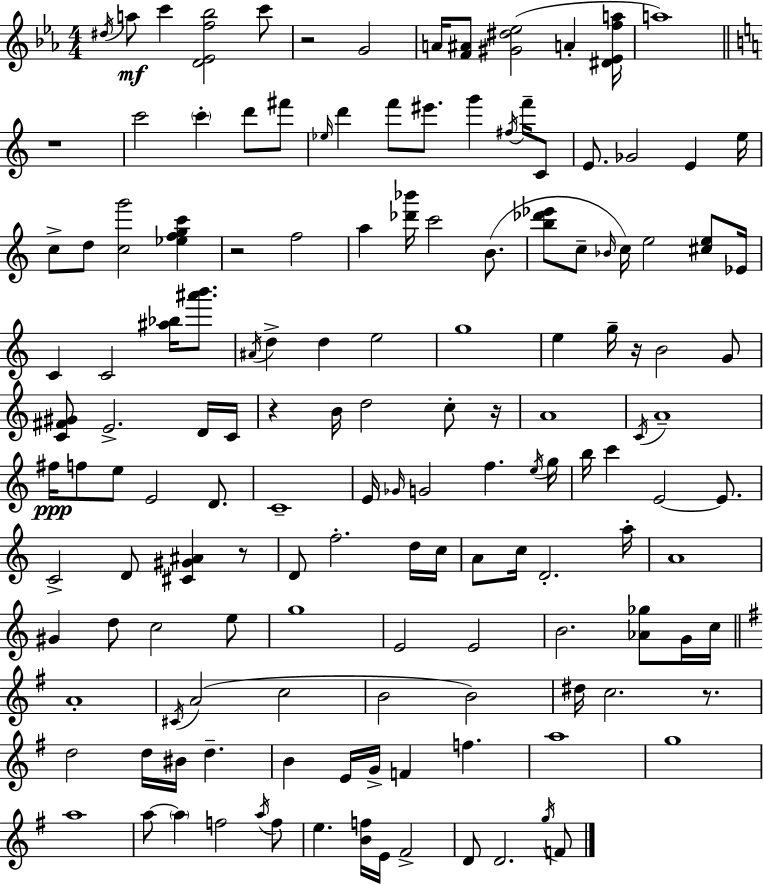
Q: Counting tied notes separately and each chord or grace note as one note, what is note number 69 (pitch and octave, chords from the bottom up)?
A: F5